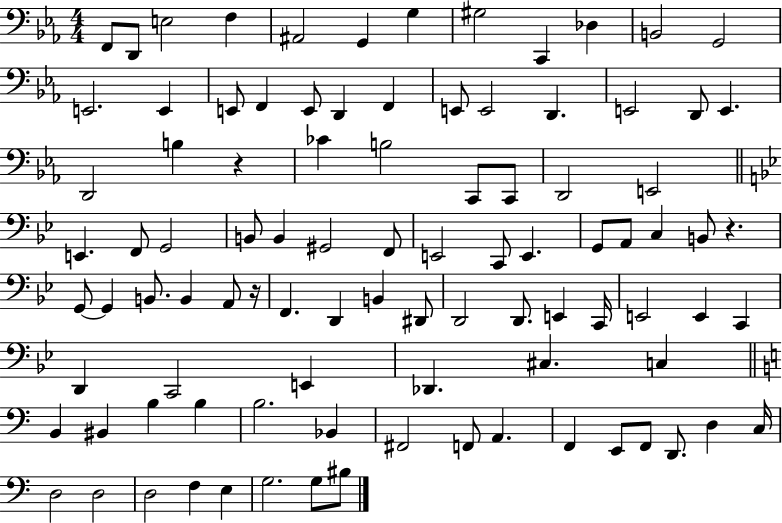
X:1
T:
M:4/4
L:1/8
K:Eb clef=bass
F,, D,, =E,4 F,2 | ^A,,4 G,,2 G,2 | ^G,4 C,,2 _D,2 | =B,,4 G,,4 |
=E,,6 =E,,2 | =E,, F,,2 =E,, D,,2 F,,2 | =E,, =E,,4 D,,3 | =E,,4 D,, =E,,3 |
D,,4 =B,2 z2 | _C2 =B,4 =C,, =C,, | D,,4 =E,,4 ||
K:Gm clef=bass
=E,,3 F,, G,,4 | =B,, =B,,2 ^G,,4 F,, | =E,,4 C,, =E,,3 | G,, A,, C,2 =B,, z3 |
G,,- G,,2 =B,,3/2 =B,,2 A,, z/2 | F,,3 D,,2 =B,,2 ^D,, | D,,4 D,,3/2 =E,,2 C,,/2 | =E,,4 =E,,2 C,,2 |
D,,2 C,,4 =E,,2 | _D,,3 ^C,3 =C,2 ||
K:C clef=bass
B,,2 ^B,,2 =B,2 =B,2 | B,6 _B,,2 | ^F,,4 =F,, A,,3 | F,,2 E,, F,, D,,3/2 D,2 C,/2 |
D,4 D,4 | D,4 F,2 E,2 | G,6 G, ^B, |]